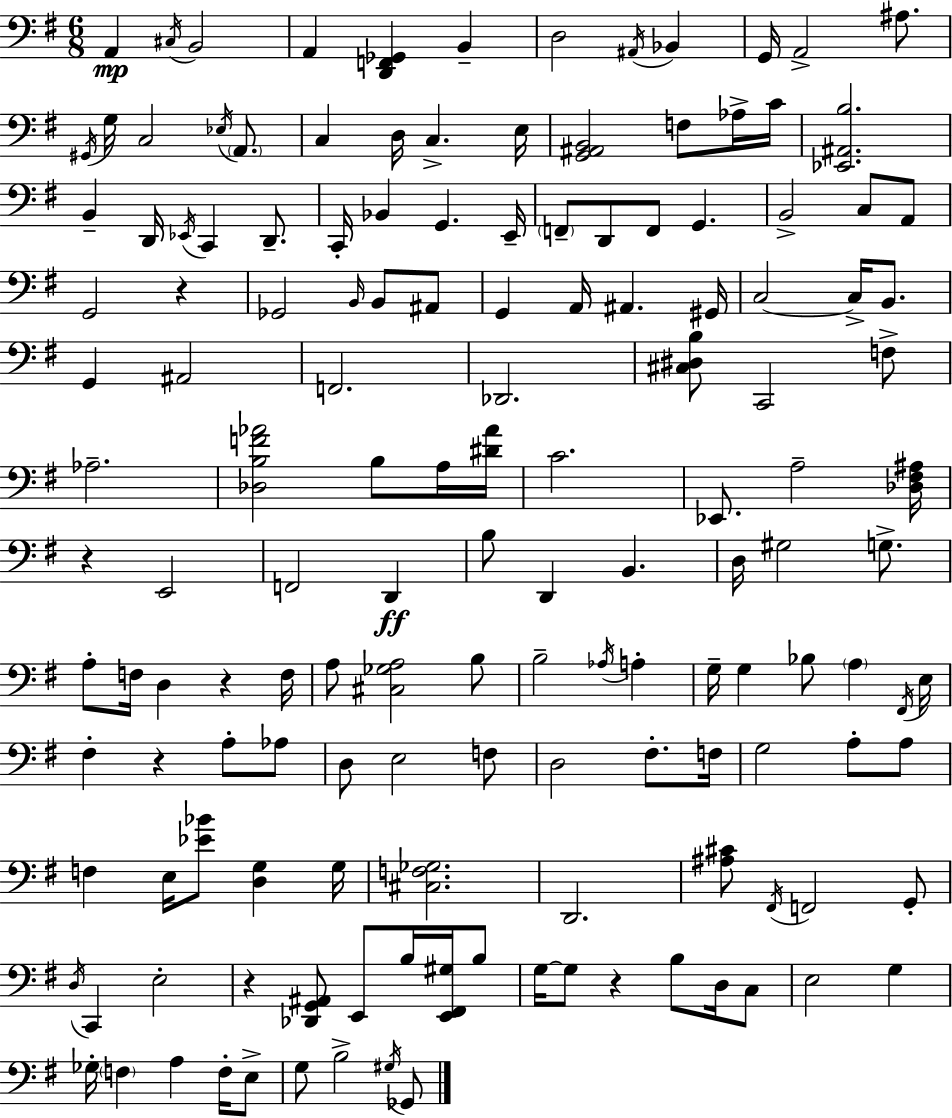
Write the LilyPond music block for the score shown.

{
  \clef bass
  \numericTimeSignature
  \time 6/8
  \key e \minor
  a,4\mp \acciaccatura { cis16 } b,2 | a,4 <d, f, ges,>4 b,4-- | d2 \acciaccatura { ais,16 } bes,4 | g,16 a,2-> ais8. | \break \acciaccatura { gis,16 } g16 c2 \acciaccatura { ees16 } \parenthesize a,8. | c4 d16 c4.-> e16 | <g, ais, b,>2 f8 aes16-> c'16 | <ees, ais, b>2. | \break b,4-- d,16 \acciaccatura { ees,16 } c,4 d,8.-- | c,16-. bes,4 g,4. e,16-- | \parenthesize f,8-- d,8 f,8 g,4. | b,2-> c8 a,8 | \break g,2 r4 | ges,2 \grace { b,16 } b,8 ais,8 | g,4 a,16 ais,4. gis,16 | c2~ c16-> b,8. | \break g,4 ais,2 | f,2. | des,2. | <cis dis b>8 c,2 f8-> | \break aes2.-- | <des b f' aes'>2 b8 a16 <dis' aes'>16 | c'2. | ees,8. a2-- <des fis ais>16 | \break r4 e,2 | f,2 d,4\ff | b8 d,4 b,4. | d16 gis2 g8.-> | \break a8-. f16 d4 r4 f16 | a8 <cis ges a>2 b8 | b2-- \acciaccatura { aes16 } a4-. | g16-- g4 bes8 \parenthesize a4 \acciaccatura { fis,16 } e16 | \break fis4-. r4 a8-. aes8 | d8 e2 f8 | d2 fis8.-. f16 | g2 a8-. a8 | \break f4 e16 <ees' bes'>8 <d g>4 g16 | <cis f ges>2. | d,2. | <ais cis'>8 \acciaccatura { fis,16 } f,2 g,8-. | \break \acciaccatura { d16 } c,4 e2-. | r4 <des, g, ais,>8 e,8 b16 <e, fis, gis>16 b8 | g16~ g8 r4 b8 d16 c8 | e2 g4 | \break ges16-. \parenthesize f4 a4 f16-. e8-> | g8 b2-> \acciaccatura { gis16 } ges,8 | \bar "|."
}